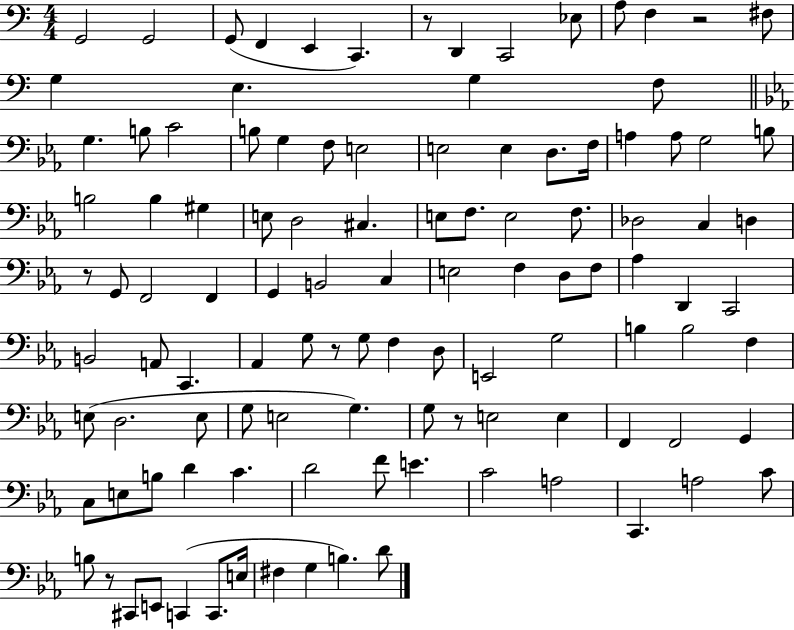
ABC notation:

X:1
T:
M:4/4
L:1/8
K:C clef=bass
G,,4 G,,4 | (G,, F,,2 E,,2 C,,3) | z D,,2 C,,4 _E, | A, F,2 z4 ^F, |
G,2 E,3 G,2 F, ||
K:Eb clef=bass
G,3 =B, C4 | =B, G,2 F, =E,4 | =E,4 =E,2 D,3/2 F,/2 | =A,2 =A, G,4 =B, |
=B,4 =B,2 ^G,2 | =E, D,4 ^C,3 | =E, F,3/2 =E,4 F,3/2 | _D,4 C,2 =D,2 |
z G,, F,,4 F,,2 | G,,2 =B,,4 C,2 | =E,4 F,2 D, F, | A,2 D,,2 C,,4 |
=B,,4 =A,, C,,3 | A,,2 G, z G, F,2 D, | =E,,4 G,4 | =B,2 =B,4 F,2 |
(=E, D,6 =E, | G, =E,4 G,3) | G, z =E,4 =E,2 | F,,2 F,,4 G,,2 |
C, =E, =B, D2 C3 | D4 F =E3 | C4 =A,4 | C,,3 =A,4 C |
=B, z ^C,, =E,, (=C,,2 =C,,3/2 =E,/2 | ^F,2 G,2 =B,3) D |]